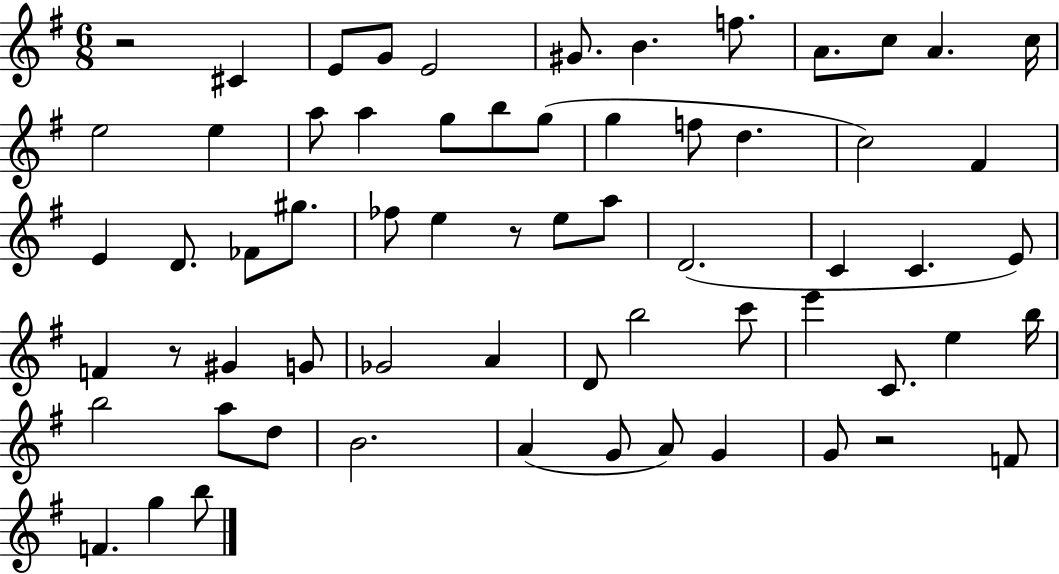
R/h C#4/q E4/e G4/e E4/h G#4/e. B4/q. F5/e. A4/e. C5/e A4/q. C5/s E5/h E5/q A5/e A5/q G5/e B5/e G5/e G5/q F5/e D5/q. C5/h F#4/q E4/q D4/e. Fb4/e G#5/e. Fb5/e E5/q R/e E5/e A5/e D4/h. C4/q C4/q. E4/e F4/q R/e G#4/q G4/e Gb4/h A4/q D4/e B5/h C6/e E6/q C4/e. E5/q B5/s B5/h A5/e D5/e B4/h. A4/q G4/e A4/e G4/q G4/e R/h F4/e F4/q. G5/q B5/e